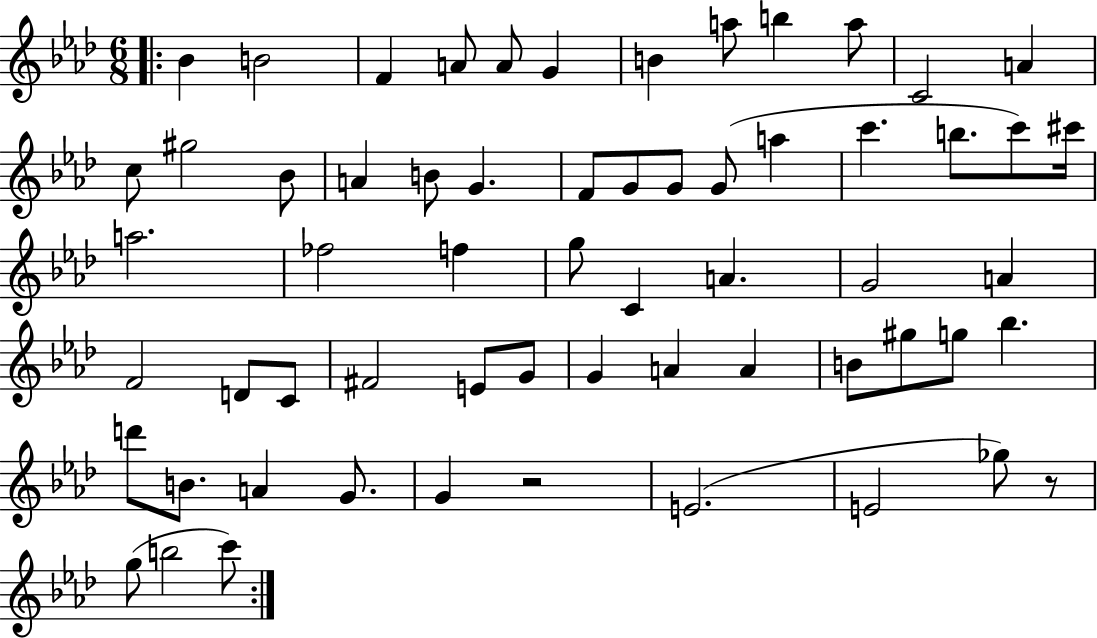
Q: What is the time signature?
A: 6/8